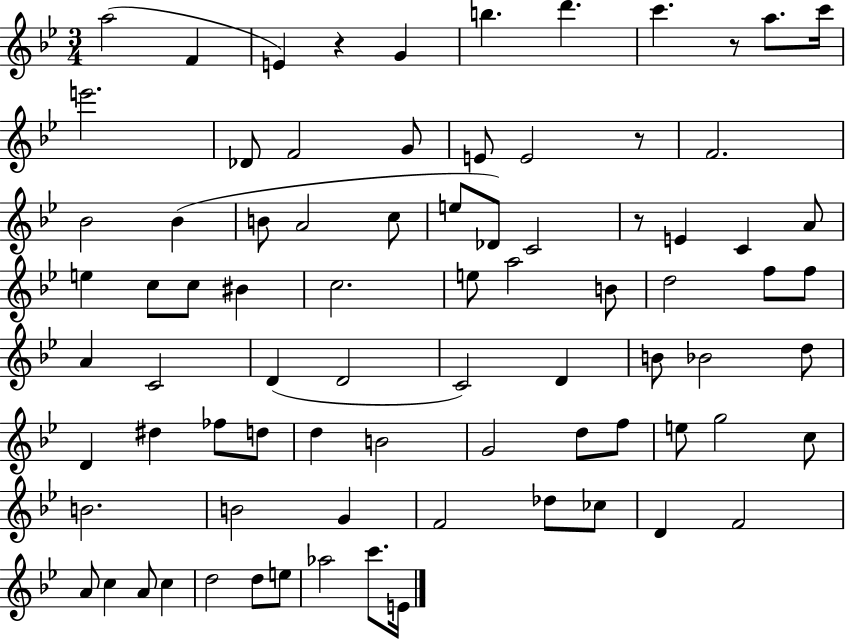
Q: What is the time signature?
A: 3/4